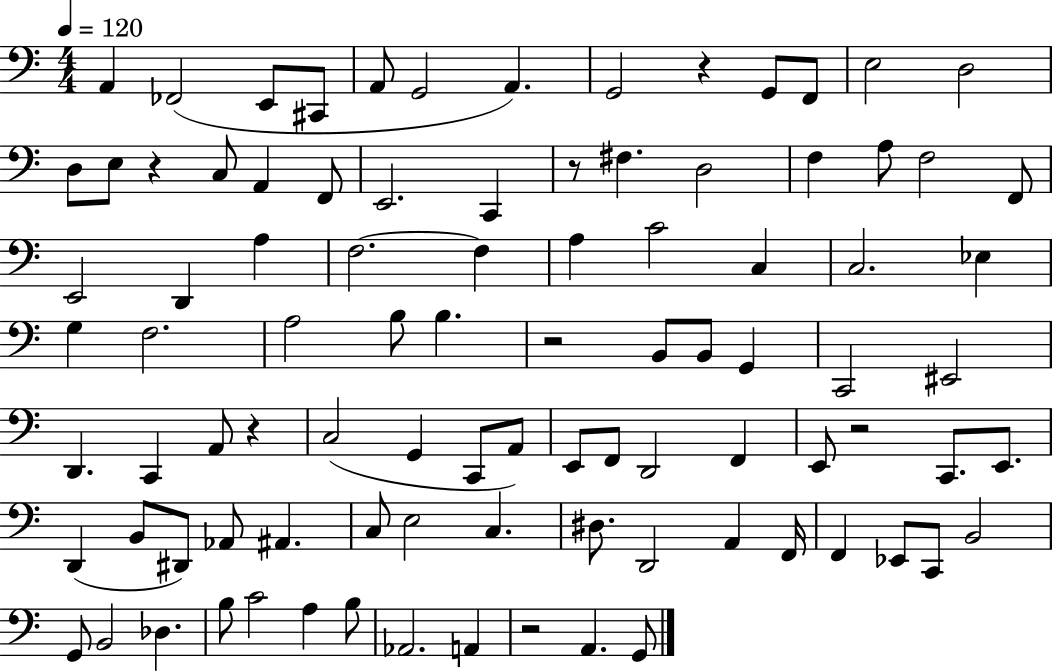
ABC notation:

X:1
T:
M:4/4
L:1/8
Q:1/4=120
K:C clef=bass
A,,2 (_F,,4 E,, ^C,, | A,, G,,4 A,,3) | G,,4 z2 G,, F,, | E,4 D,4 |
D, E, z2 C, A,,2 F,, | E,,6 C,,2 | z ^F,3 D,4 | F,2 A, F,4 F,, |
E,,4 D,,2 A,2 | F,6- F,2 | A,2 C4 C,2 | C,6 _E,2 |
G,2 F,6 | A,4 B, B,3 | z4 B,, B,, G,,2 | C,,4 ^E,,4 |
D,,3 C,,2 A,, z2 | (C,4 G,,2 C,, A,,) | E,, F,, D,,4 F,,2 | E,, z4 C,,3/2 E,,3/2 |
(D,,2 B,, ^D,,) _A,, ^A,,3 | C, E,4 C,3 | ^D,3/2 =D,,4 A,,2 F,,/2 | F,,2 _E,, C,, B,,4 |
G,, B,,4 _D,3 | B, C4 A,2 B, | _A,,6 =A,,2 | z4 A,,3 G,, |]